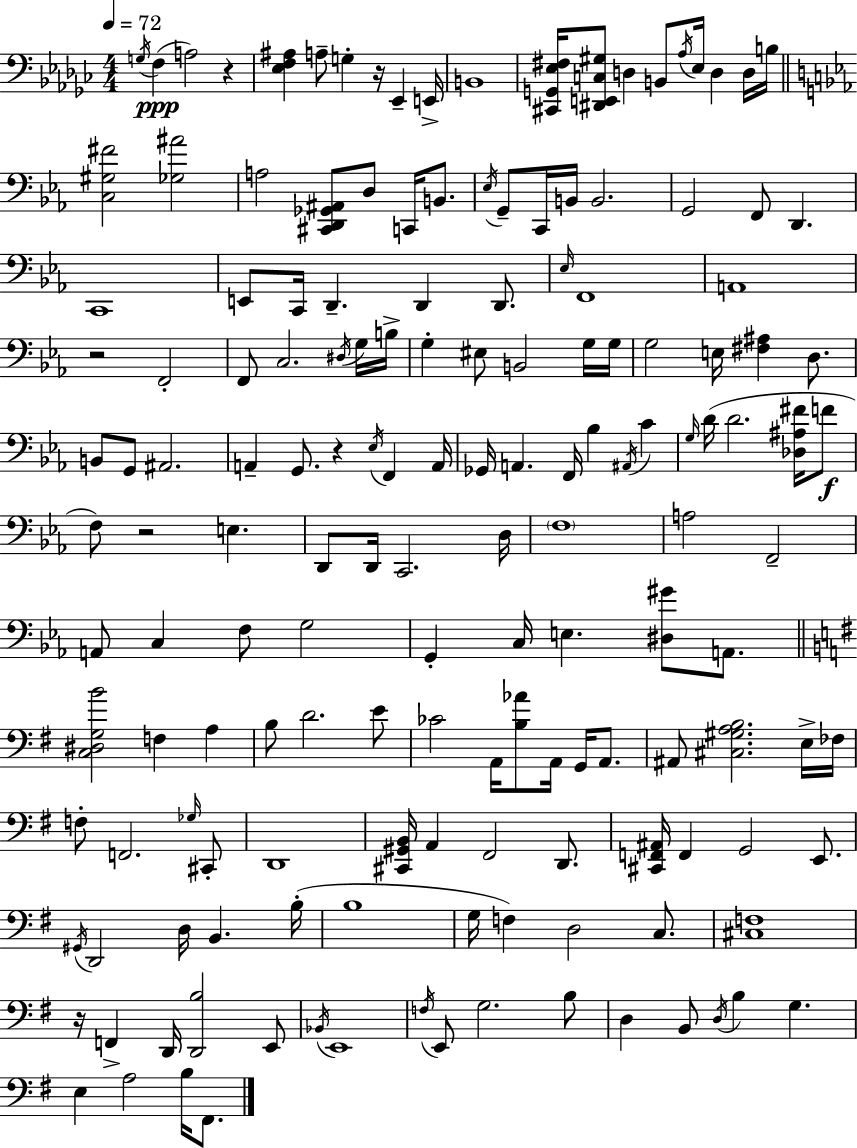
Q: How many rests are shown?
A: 6